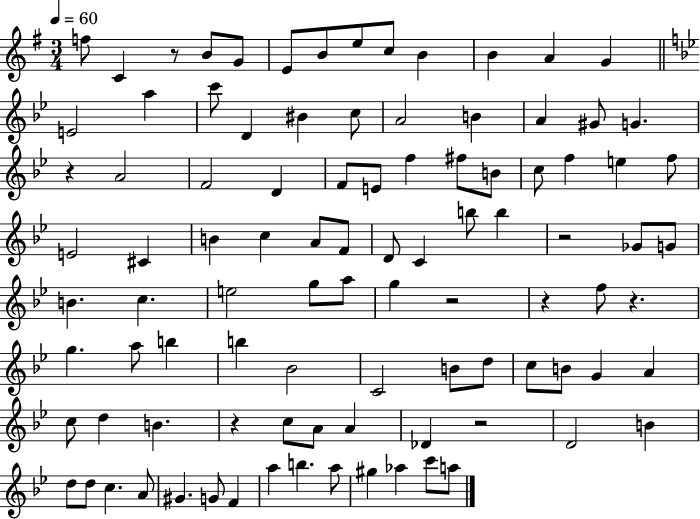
X:1
T:
M:3/4
L:1/8
Q:1/4=60
K:G
=f C2 z B G | E B e c B2 | B2 A2 G2 ||
K:Bb
=E4 a2 | c' D2 ^B2 c | A4 =B2 | A2 ^G =G3 |
z2 A4 | F4 D2 | F =E f2 ^f =B | c f2 =e2 f |
=E4 ^C2 | =B2 c2 A F | D C2 =b =b2 | z4 _G =G |
=B3 c3 | =e4 g a | g2 z4 | z2 f z3 |
g3 a =b2 | =b2 _B4 | C4 =B d | c =B G2 A2 |
c d2 =B3 | z2 c A A2 | _D2 z4 | D4 =B2 |
d d c3 A | ^G3 =G F2 | a2 =b3 a | ^g2 _a2 c' =a |]